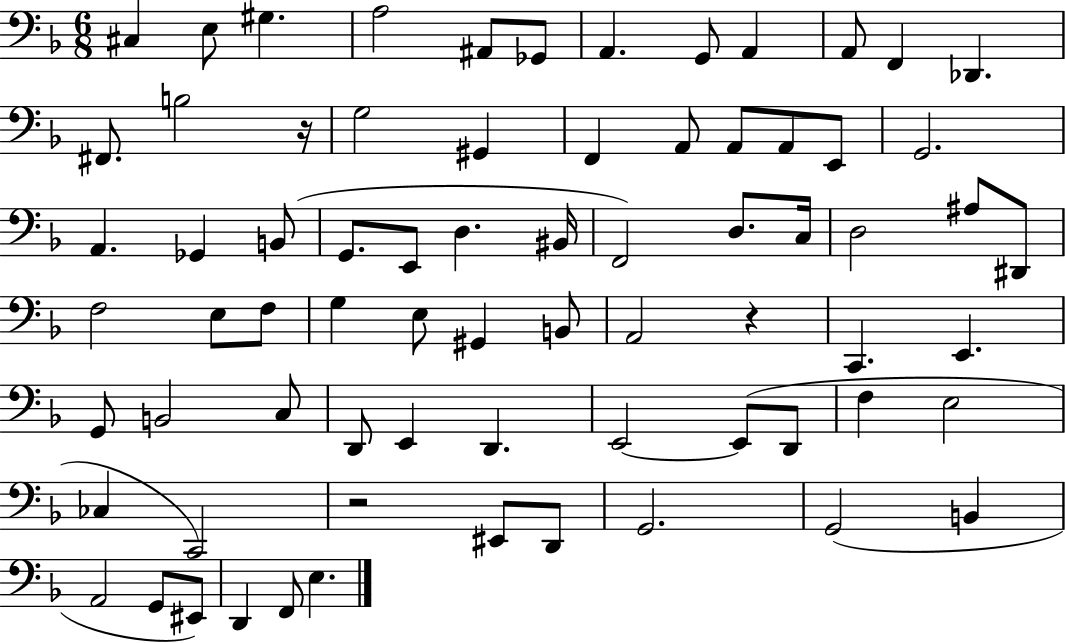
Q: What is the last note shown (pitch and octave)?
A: E3